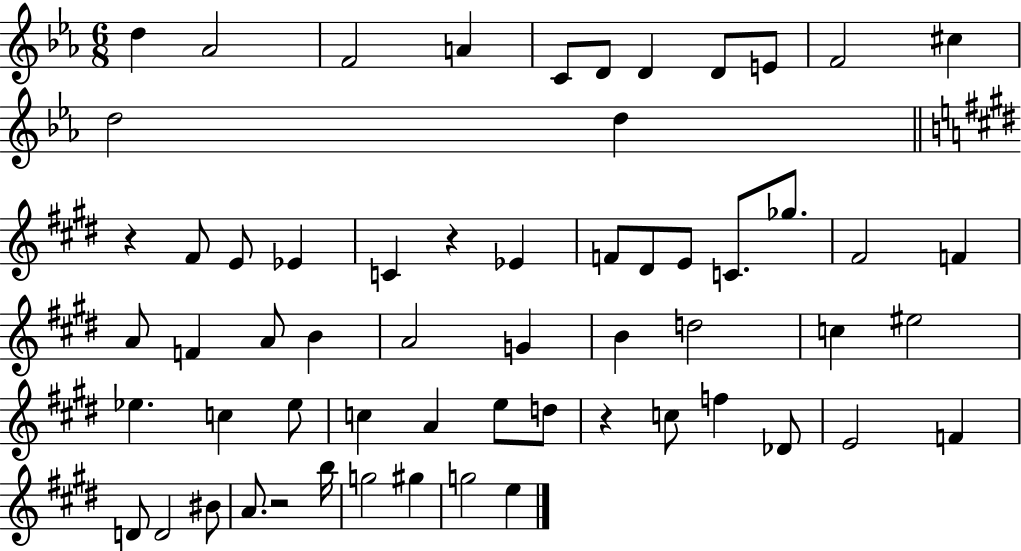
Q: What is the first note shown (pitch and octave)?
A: D5